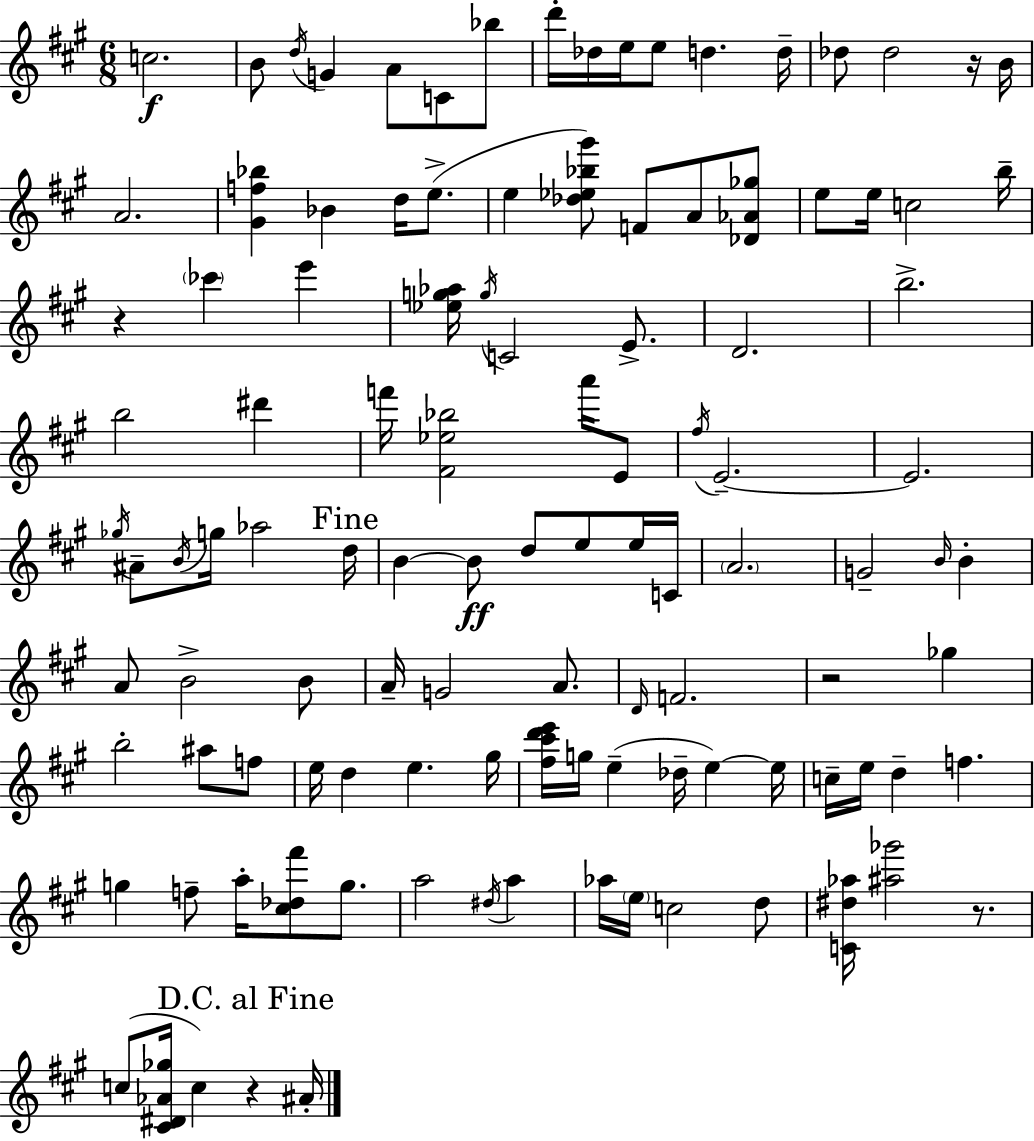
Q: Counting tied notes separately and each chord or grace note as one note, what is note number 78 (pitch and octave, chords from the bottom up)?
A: E5